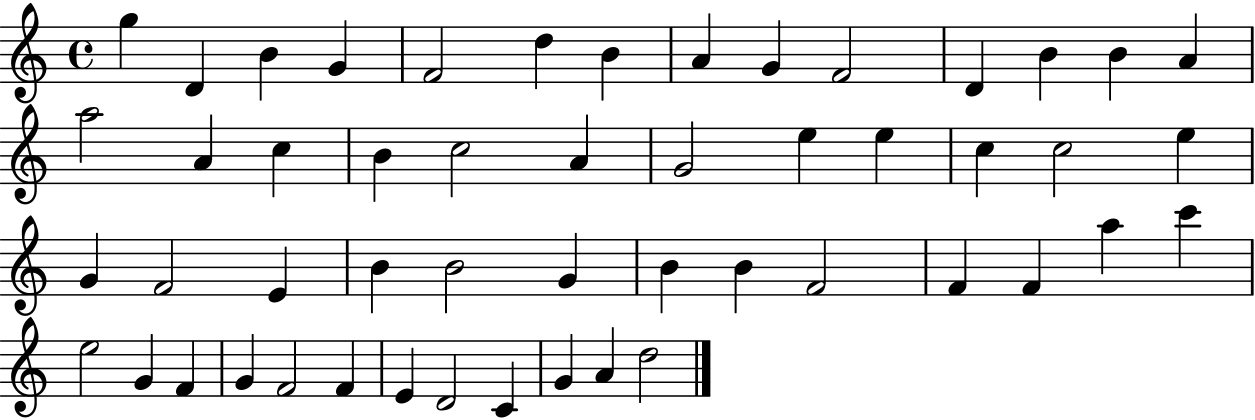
G5/q D4/q B4/q G4/q F4/h D5/q B4/q A4/q G4/q F4/h D4/q B4/q B4/q A4/q A5/h A4/q C5/q B4/q C5/h A4/q G4/h E5/q E5/q C5/q C5/h E5/q G4/q F4/h E4/q B4/q B4/h G4/q B4/q B4/q F4/h F4/q F4/q A5/q C6/q E5/h G4/q F4/q G4/q F4/h F4/q E4/q D4/h C4/q G4/q A4/q D5/h